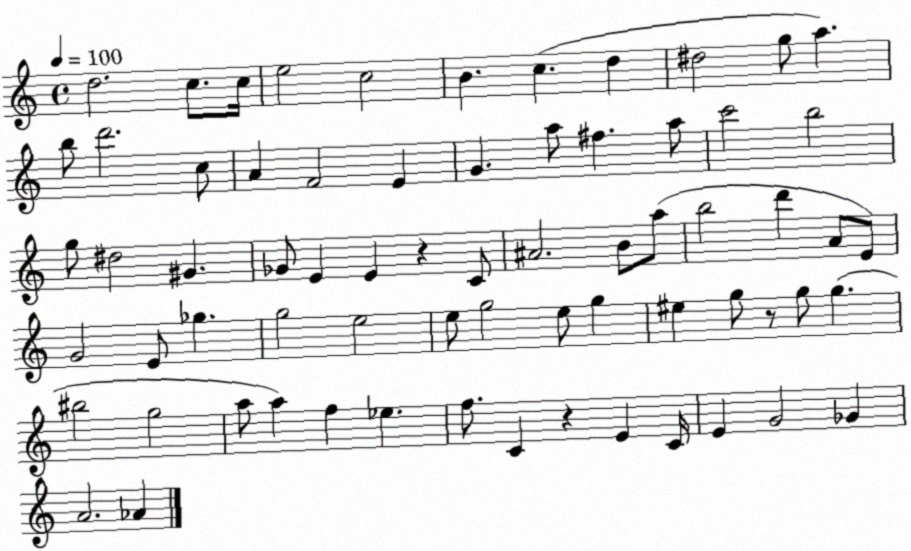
X:1
T:
M:C
L:1/8
Q:1/4=100
K:C
d6 c3/2 c/2 | e4 c4 | B3 (c3 d2 | ^d4 g a3) |
b d'6 c | A2 F4 E2 | G3 a ^f3 a | c'4 b4 |
g ^d4 ^G3 | _G E2 E2 z2 C | ^A6 B (=a | b4 d'2 A E) |
G4 E _g3 | g4 e4 | e g4 e g2 | ^e2 g z g (g3 |
^b4 g4 | a a2) f2 _e3 | f3/2 C2 z2 E2 C/2 | E2 G4 _G2 |
A6 _A2 |]